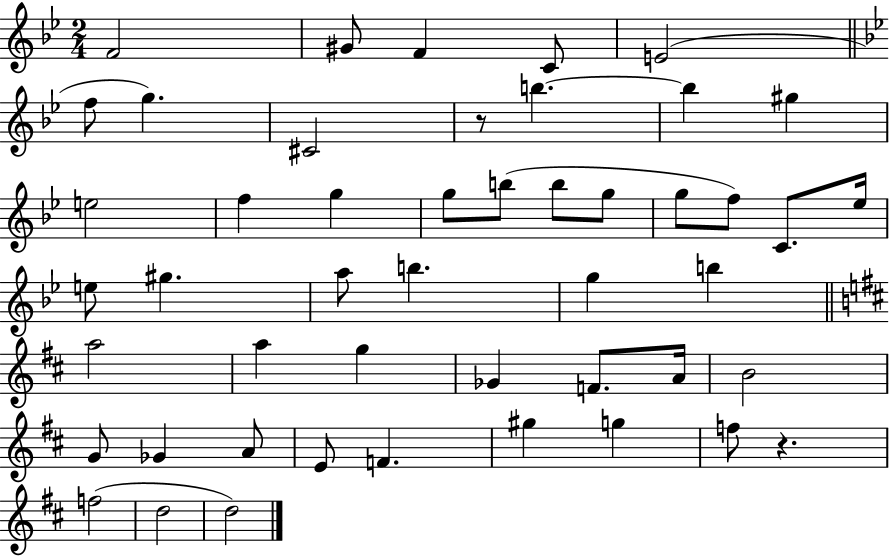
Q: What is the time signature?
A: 2/4